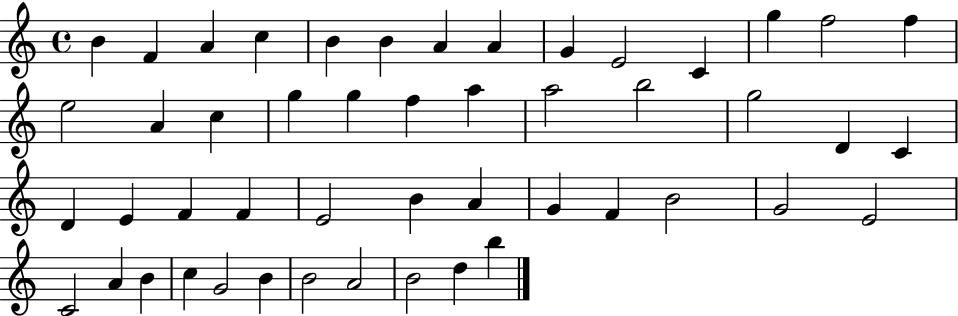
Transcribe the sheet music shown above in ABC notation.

X:1
T:
M:C
L:1/8
K:C
B2 F2 A2 c2 | B2 B2 A2 A2 | G2 E4 C2 | g2 f4 f2 |
e4 A2 c2 | g2 g2 f2 a2 | a4 b4 | g4 D2 C2 |
D2 E2 F2 F2 | E4 B2 A2 | G2 F2 B4 | G4 E4 |
C4 A2 B2 | c2 G4 B2 | B4 A4 | B4 d2 b2 |]